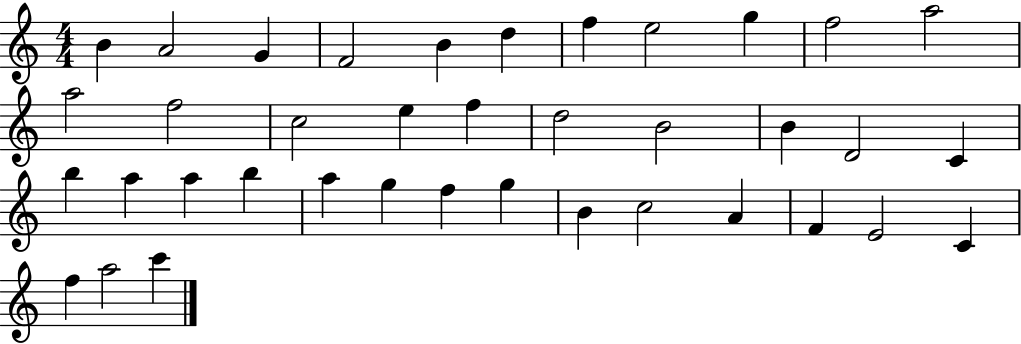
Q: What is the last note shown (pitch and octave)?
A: C6